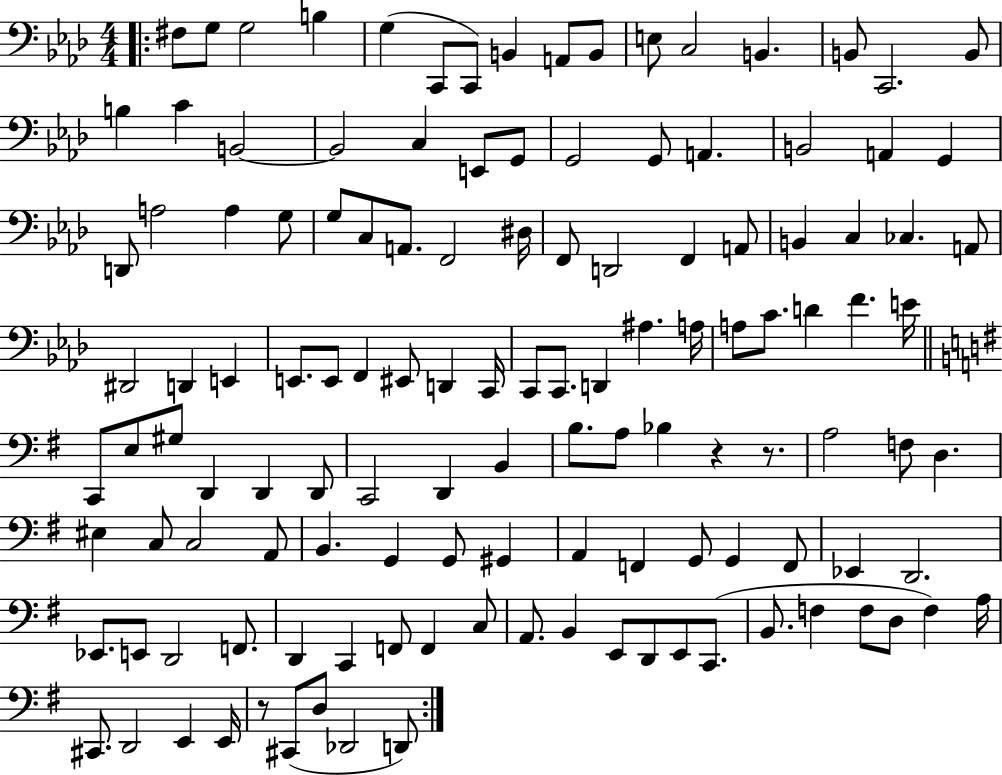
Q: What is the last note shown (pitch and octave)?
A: D2